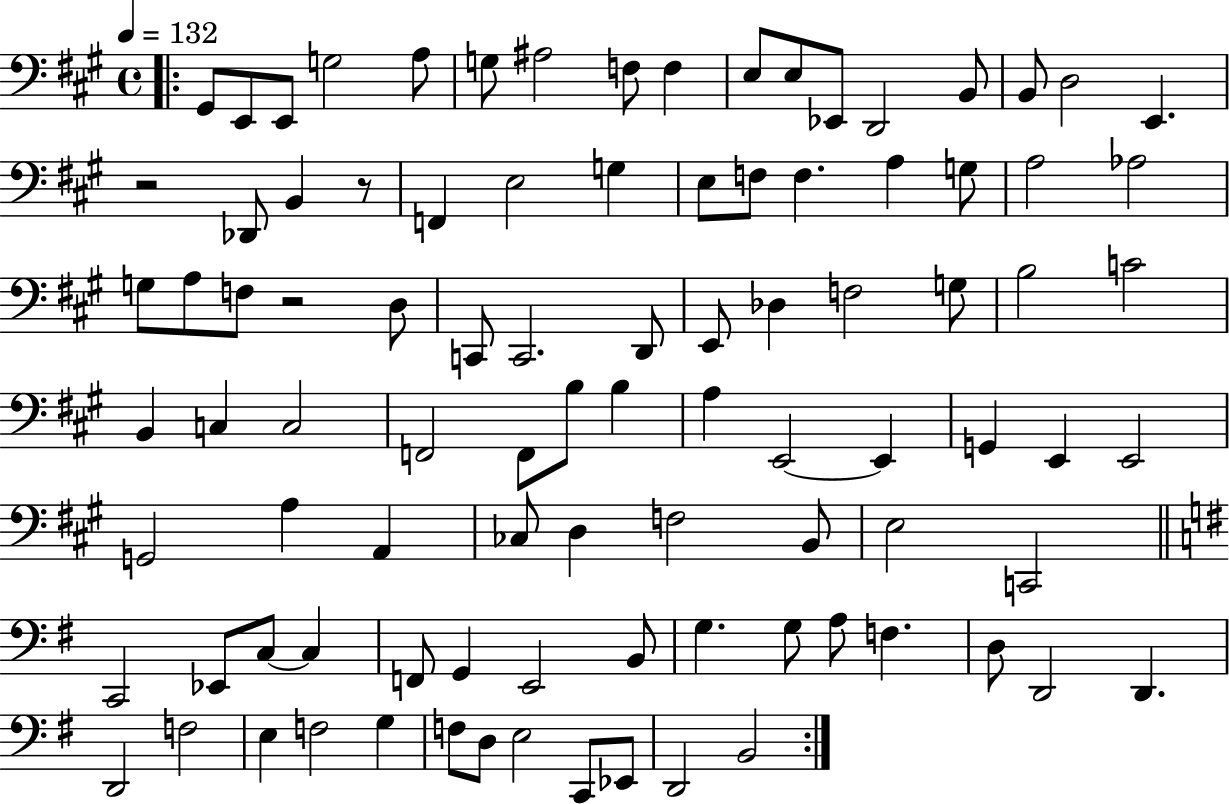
{
  \clef bass
  \time 4/4
  \defaultTimeSignature
  \key a \major
  \tempo 4 = 132
  \repeat volta 2 { \bar ".|:" gis,8 e,8 e,8 g2 a8 | g8 ais2 f8 f4 | e8 e8 ees,8 d,2 b,8 | b,8 d2 e,4. | \break r2 des,8 b,4 r8 | f,4 e2 g4 | e8 f8 f4. a4 g8 | a2 aes2 | \break g8 a8 f8 r2 d8 | c,8 c,2. d,8 | e,8 des4 f2 g8 | b2 c'2 | \break b,4 c4 c2 | f,2 f,8 b8 b4 | a4 e,2~ e,4 | g,4 e,4 e,2 | \break g,2 a4 a,4 | ces8 d4 f2 b,8 | e2 c,2 | \bar "||" \break \key e \minor c,2 ees,8 c8~ c4 | f,8 g,4 e,2 b,8 | g4. g8 a8 f4. | d8 d,2 d,4. | \break d,2 f2 | e4 f2 g4 | f8 d8 e2 c,8 ees,8 | d,2 b,2 | \break }
}